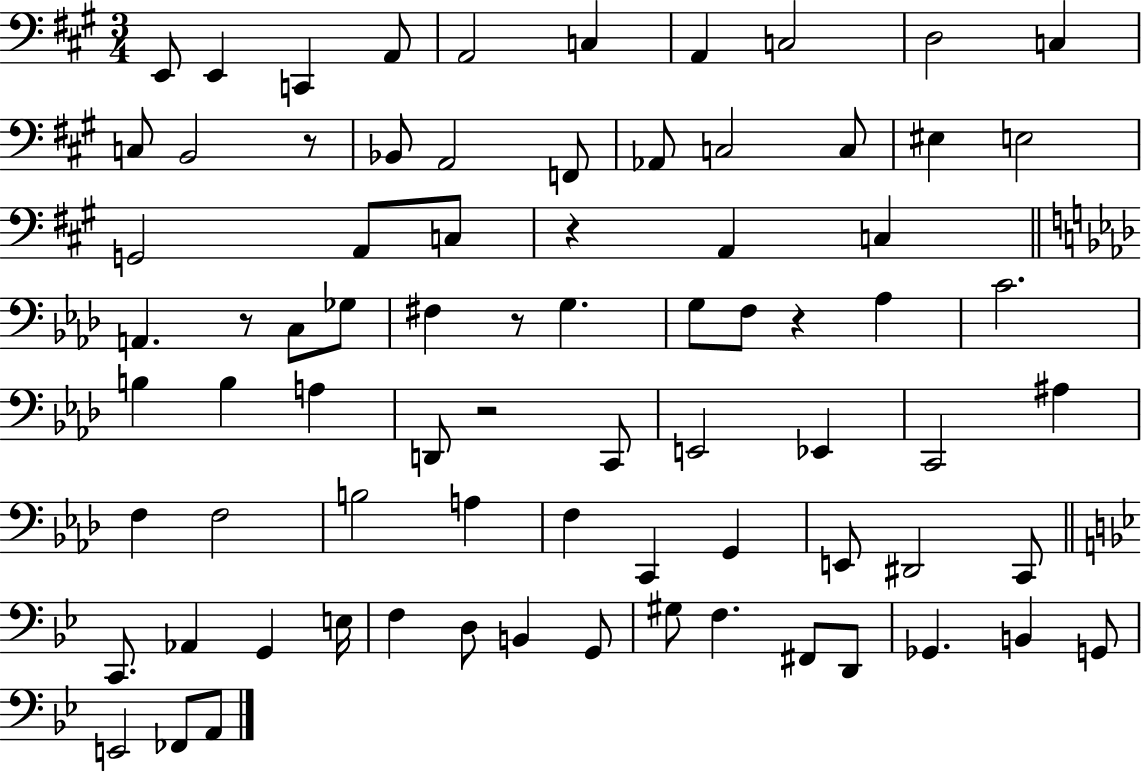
{
  \clef bass
  \numericTimeSignature
  \time 3/4
  \key a \major
  e,8 e,4 c,4 a,8 | a,2 c4 | a,4 c2 | d2 c4 | \break c8 b,2 r8 | bes,8 a,2 f,8 | aes,8 c2 c8 | eis4 e2 | \break g,2 a,8 c8 | r4 a,4 c4 | \bar "||" \break \key aes \major a,4. r8 c8 ges8 | fis4 r8 g4. | g8 f8 r4 aes4 | c'2. | \break b4 b4 a4 | d,8 r2 c,8 | e,2 ees,4 | c,2 ais4 | \break f4 f2 | b2 a4 | f4 c,4 g,4 | e,8 dis,2 c,8 | \break \bar "||" \break \key g \minor c,8. aes,4 g,4 e16 | f4 d8 b,4 g,8 | gis8 f4. fis,8 d,8 | ges,4. b,4 g,8 | \break e,2 fes,8 a,8 | \bar "|."
}